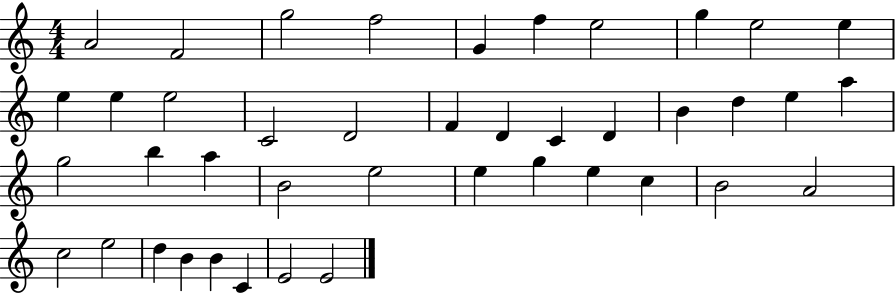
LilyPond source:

{
  \clef treble
  \numericTimeSignature
  \time 4/4
  \key c \major
  a'2 f'2 | g''2 f''2 | g'4 f''4 e''2 | g''4 e''2 e''4 | \break e''4 e''4 e''2 | c'2 d'2 | f'4 d'4 c'4 d'4 | b'4 d''4 e''4 a''4 | \break g''2 b''4 a''4 | b'2 e''2 | e''4 g''4 e''4 c''4 | b'2 a'2 | \break c''2 e''2 | d''4 b'4 b'4 c'4 | e'2 e'2 | \bar "|."
}